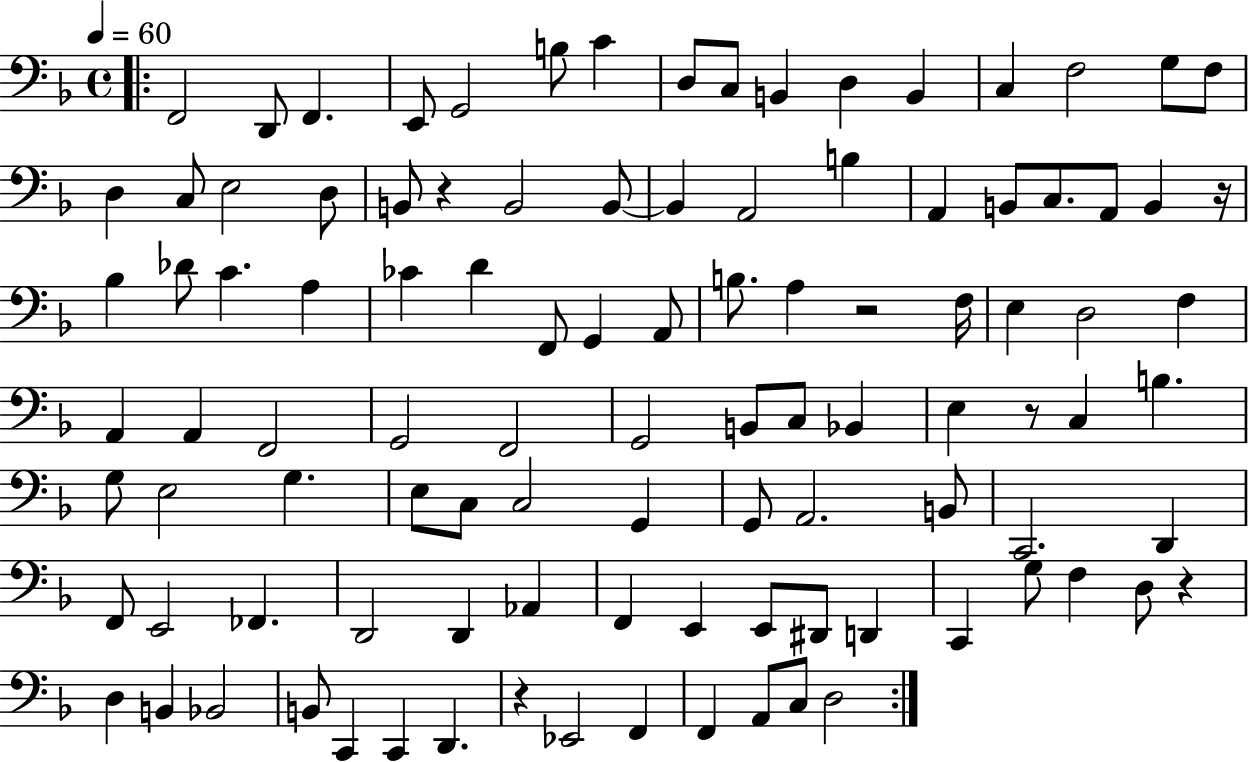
F2/h D2/e F2/q. E2/e G2/h B3/e C4/q D3/e C3/e B2/q D3/q B2/q C3/q F3/h G3/e F3/e D3/q C3/e E3/h D3/e B2/e R/q B2/h B2/e B2/q A2/h B3/q A2/q B2/e C3/e. A2/e B2/q R/s Bb3/q Db4/e C4/q. A3/q Cb4/q D4/q F2/e G2/q A2/e B3/e. A3/q R/h F3/s E3/q D3/h F3/q A2/q A2/q F2/h G2/h F2/h G2/h B2/e C3/e Bb2/q E3/q R/e C3/q B3/q. G3/e E3/h G3/q. E3/e C3/e C3/h G2/q G2/e A2/h. B2/e C2/h. D2/q F2/e E2/h Fb2/q. D2/h D2/q Ab2/q F2/q E2/q E2/e D#2/e D2/q C2/q G3/e F3/q D3/e R/q D3/q B2/q Bb2/h B2/e C2/q C2/q D2/q. R/q Eb2/h F2/q F2/q A2/e C3/e D3/h